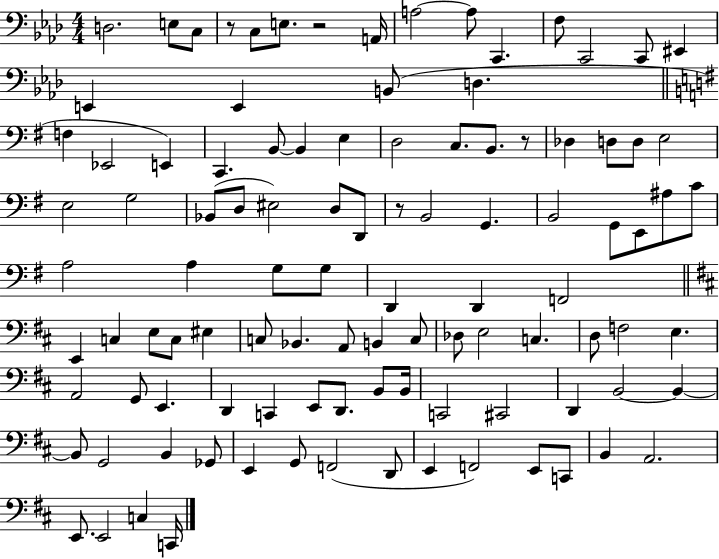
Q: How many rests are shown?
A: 4